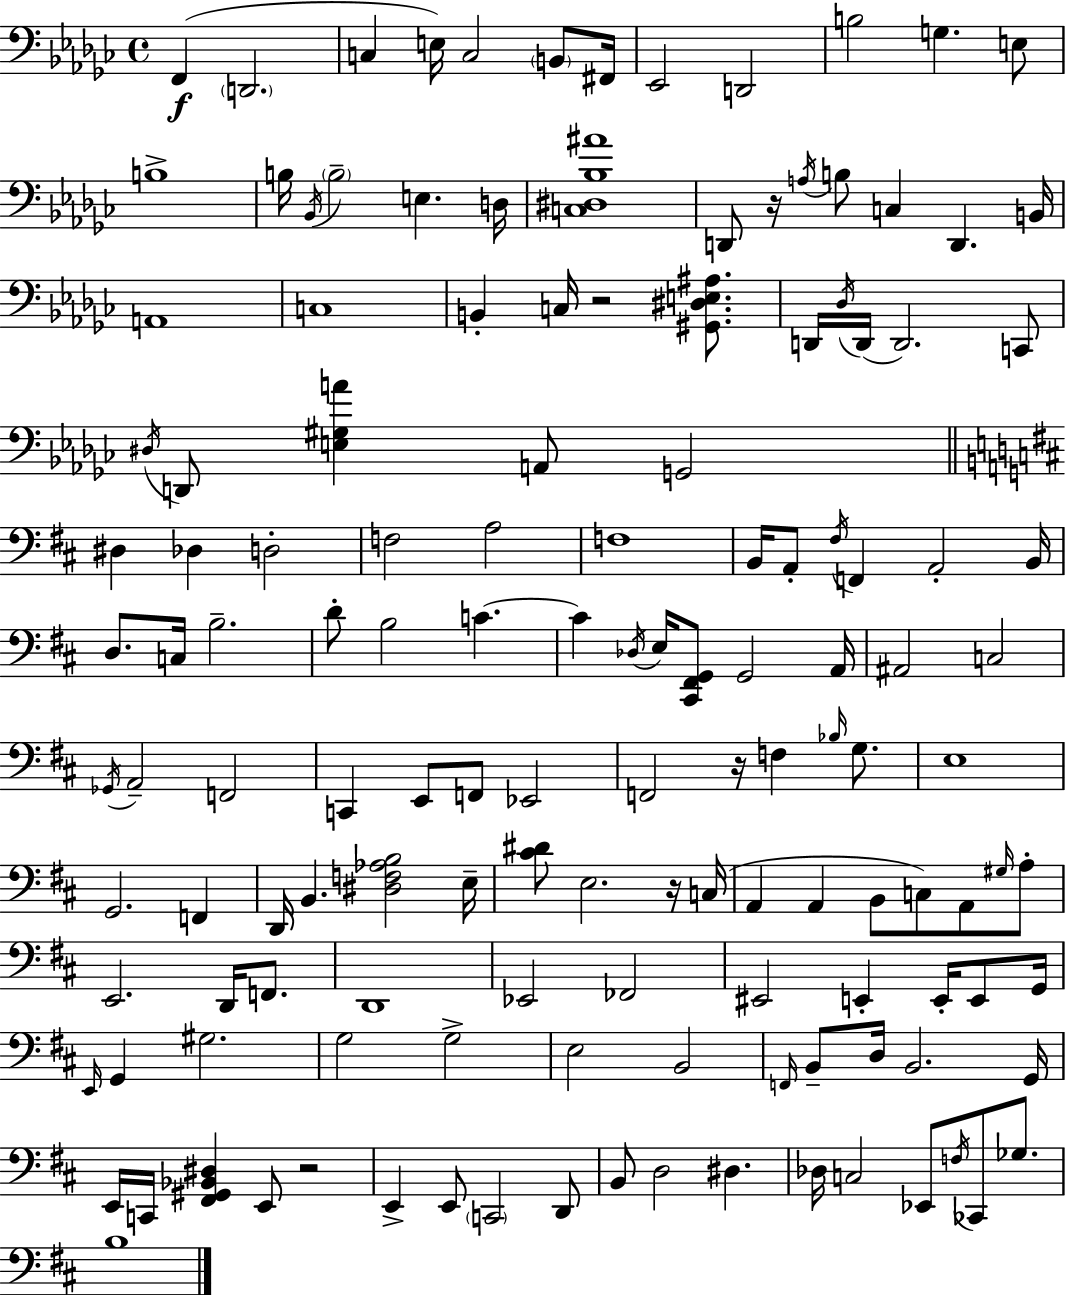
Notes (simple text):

F2/q D2/h. C3/q E3/s C3/h B2/e F#2/s Eb2/h D2/h B3/h G3/q. E3/e B3/w B3/s {Bb2/s} B3/h E3/q. D3/s [C3,D#3,Bb3,A#4]/w D2/e R/s {A3/s} B3/e C3/q D2/q. B2/s A2/w C3/w B2/q C3/s R/h [G#2,D#3,E3,A#3]/e. D2/s {Db3/s} D2/s D2/h. C2/e {D#3/s} D2/e [E3,G#3,A4]/q A2/e G2/h D#3/q Db3/q D3/h F3/h A3/h F3/w B2/s A2/e {F#3/s} F2/q A2/h B2/s D3/e. C3/s B3/h. D4/e B3/h C4/q. C4/q {Db3/s} E3/s [C#2,F#2,G2]/e G2/h A2/s A#2/h C3/h {Gb2/s} A2/h F2/h C2/q E2/e F2/e Eb2/h F2/h R/s F3/q {Bb3/s} G3/e. E3/w G2/h. F2/q D2/s B2/q. [D#3,F3,Ab3,B3]/h E3/s [C#4,D#4]/e E3/h. R/s C3/s A2/q A2/q B2/e C3/e A2/e {G#3/s} A3/e E2/h. D2/s F2/e. D2/w Eb2/h Fb2/h E#2/h E2/q E2/s E2/e G2/s {E2/s} G2/q G#3/h. G3/h G3/h E3/h B2/h {F2/s} B2/e D3/s B2/h. G2/s E2/s C2/s [F#2,G#2,Bb2,D#3]/q E2/e R/h E2/q E2/e C2/h D2/e B2/e D3/h D#3/q. Db3/s C3/h Eb2/e {F3/s} Cb2/e Gb3/e. B3/w